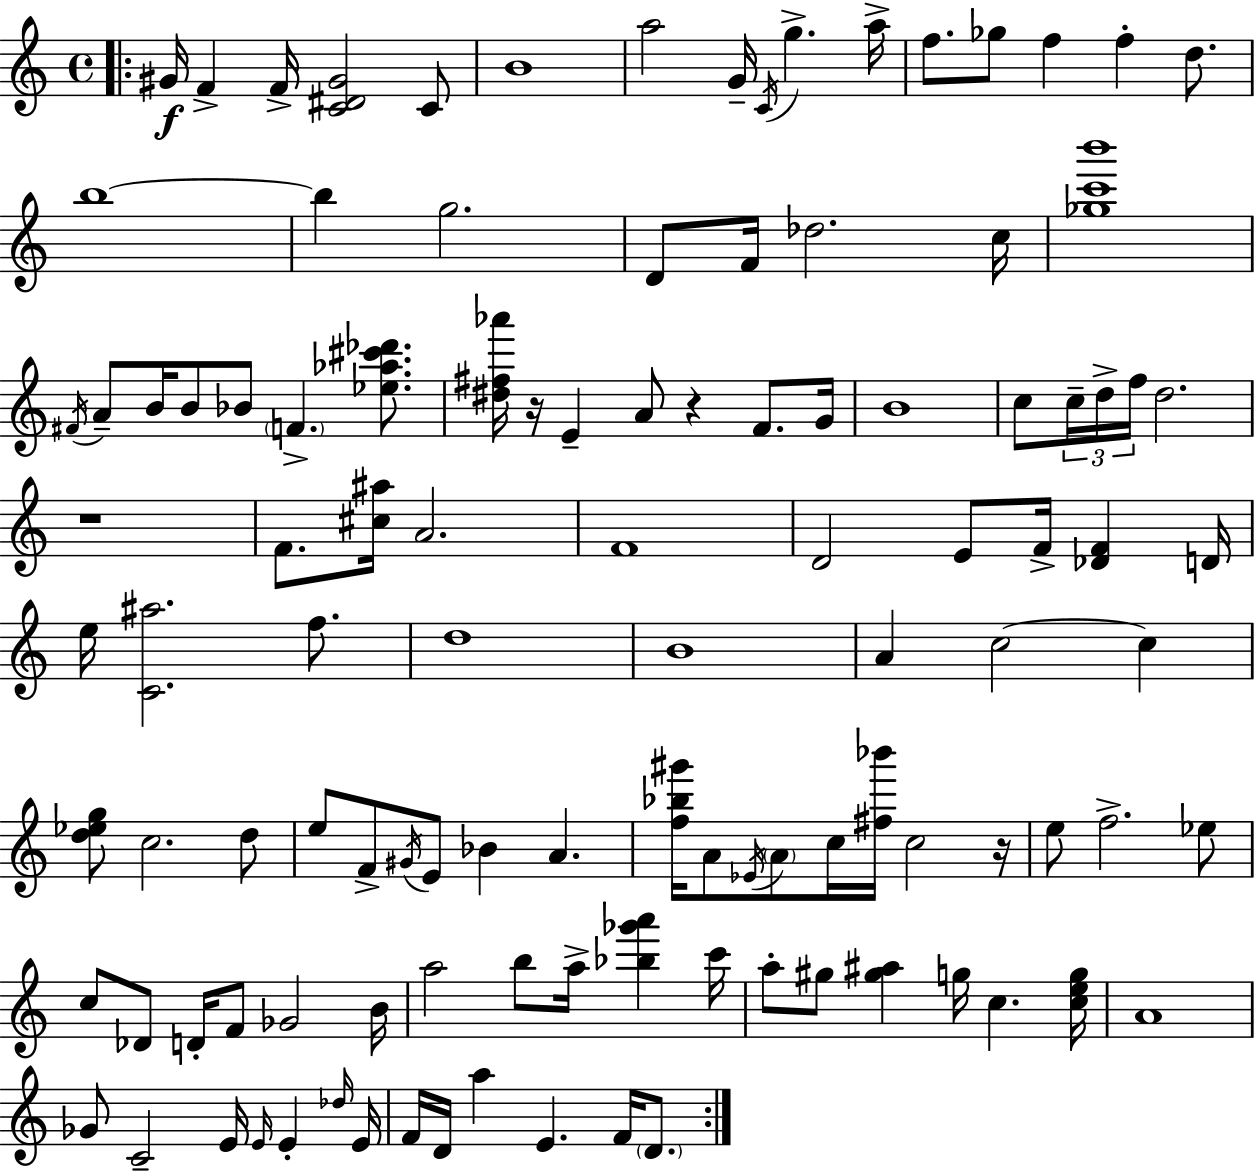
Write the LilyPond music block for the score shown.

{
  \clef treble
  \time 4/4
  \defaultTimeSignature
  \key c \major
  \repeat volta 2 { \bar ".|:" gis'16\f f'4-> f'16-> <c' dis' gis'>2 c'8 | b'1 | a''2 g'16-- \acciaccatura { c'16 } g''4.-> a''16-> | f''8. ges''8 f''4 f''4-. d''8. | \break b''1~ | b''4 g''2. | d'8 f'16 des''2. c''16 | <ges'' c''' b'''>1 | \break \acciaccatura { fis'16 } a'8-- b'16 b'8 bes'8 \parenthesize f'4.-> <ees'' aes'' cis''' des'''>8. | <dis'' fis'' aes'''>16 r16 e'4-- a'8 r4 f'8. g'16 | b'1 | c''8 \tuplet 3/2 { c''16-- d''16-> f''16 } d''2. | \break r1 | f'8. <cis'' ais''>16 a'2. | f'1 | d'2 e'8 f'16-> <des' f'>4 d'16 | \break e''16 <c' ais''>2. f''8. | d''1 | b'1 | a'4 c''2~ c''4 | \break <d'' ees'' g''>8 c''2. d''8 | e''8 f'8-> \acciaccatura { gis'16 } e'8 bes'4 a'4. | <f'' bes'' gis'''>16 a'8 \acciaccatura { ees'16 } \parenthesize a'8 c''16 <fis'' bes'''>16 c''2 r16 | e''8 f''2.-> ees''8 | \break c''8 des'8 d'16-. f'8 ges'2 b'16 | a''2 b''8 a''16-> <bes'' ges''' a'''>4 c'''16 | a''8-. gis''8 <gis'' ais''>4 g''16 c''4. <c'' e'' g''>16 | a'1 | \break ges'8 c'2-- e'16 \grace { e'16 } e'4-. \grace { des''16 } e'16 | f'16 d'16 a''4 e'4. f'16 \parenthesize d'8. | }
}